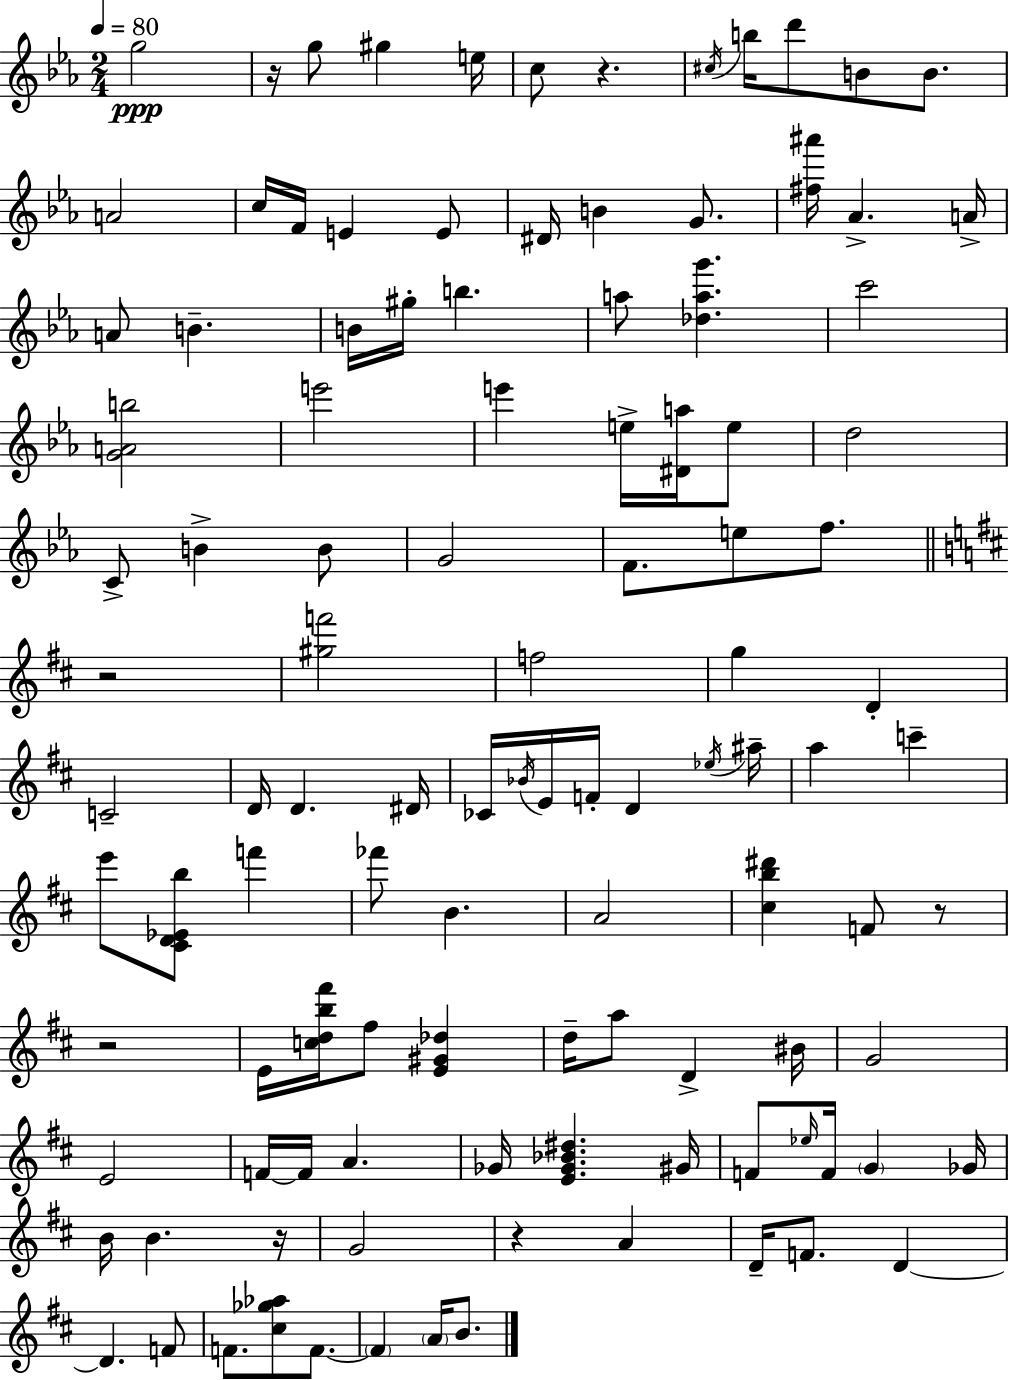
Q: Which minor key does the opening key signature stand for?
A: C minor